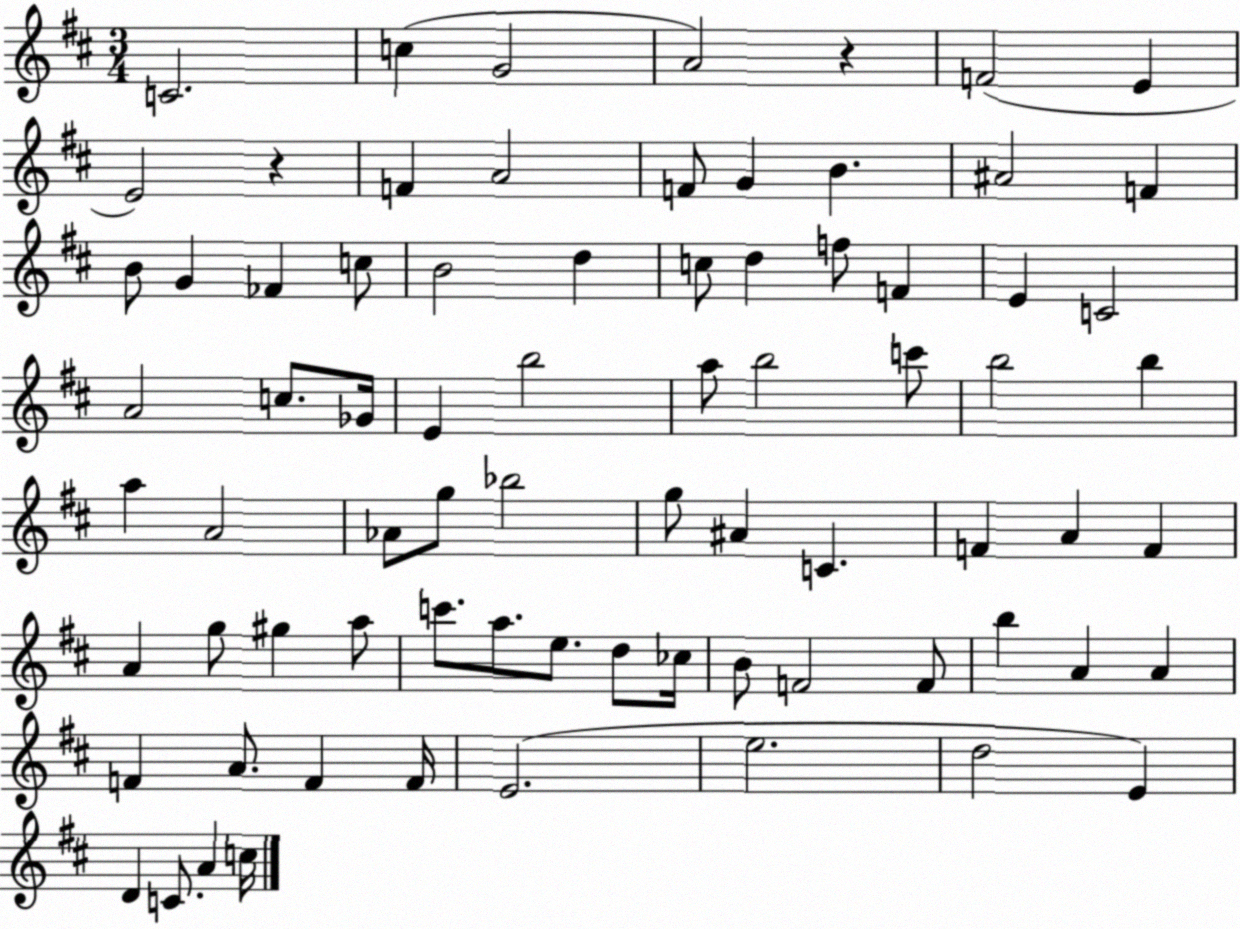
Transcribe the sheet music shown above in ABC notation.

X:1
T:
M:3/4
L:1/8
K:D
=C6 | (=c2 G4 | A4) z2 | (=F4 E2 |
E4) z2 | =F2 A4 | =F G2 B3 | ^A4 =F2 |
B G2 _F2 =c | B4 d2 | =c d2 =f =F2 | E2 =C4 |
A4 =c3/2 _G/2 | E2 b4 | a b4 =c' | b4 b2 |
a2 A4 | _A g _b4 | g ^A2 =C3 | =F2 A2 =F2 |
A2 g ^g2 a | =c'3/2 a3/2 e3/2 d _c/2 | B =F4 =F | b2 A2 A2 |
=F2 A3/2 =F2 =F/2 | (E6 | e6 | d4 E2) |
D2 =C3/2 A2 =c/2 |]